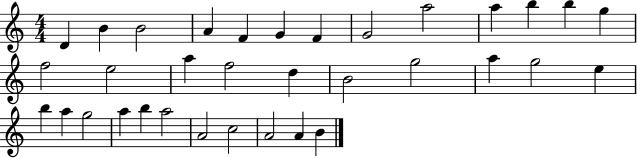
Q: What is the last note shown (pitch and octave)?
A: B4